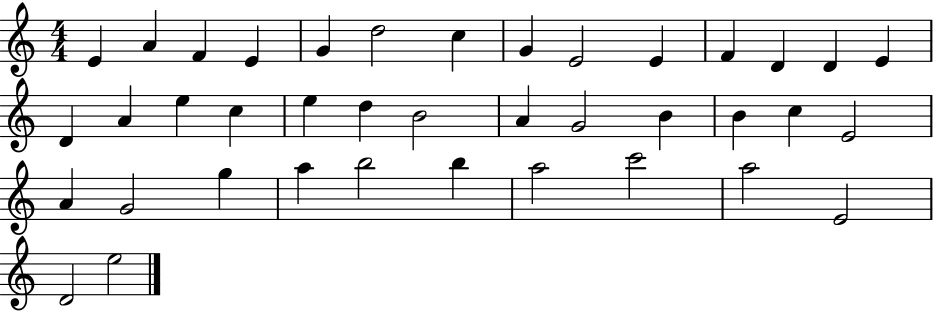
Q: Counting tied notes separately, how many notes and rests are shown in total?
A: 39